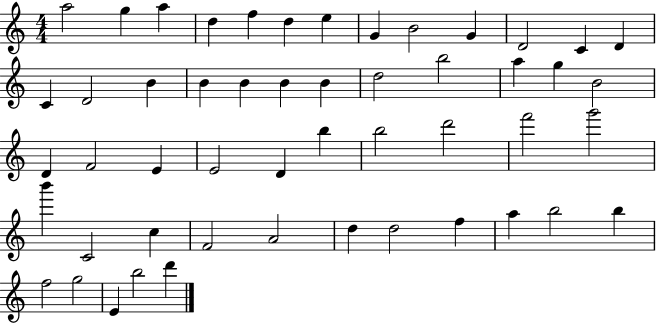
A5/h G5/q A5/q D5/q F5/q D5/q E5/q G4/q B4/h G4/q D4/h C4/q D4/q C4/q D4/h B4/q B4/q B4/q B4/q B4/q D5/h B5/h A5/q G5/q B4/h D4/q F4/h E4/q E4/h D4/q B5/q B5/h D6/h F6/h G6/h B6/q C4/h C5/q F4/h A4/h D5/q D5/h F5/q A5/q B5/h B5/q F5/h G5/h E4/q B5/h D6/q